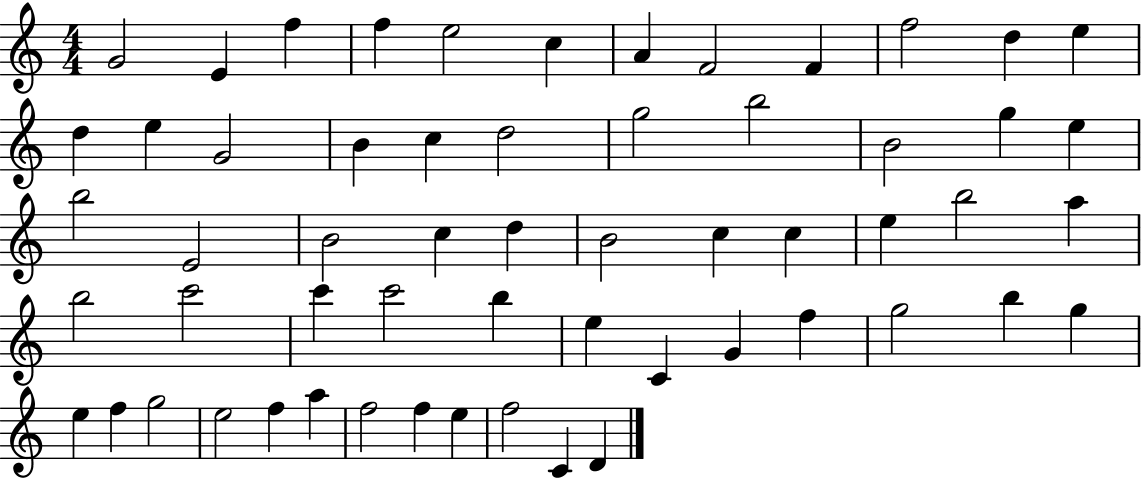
X:1
T:
M:4/4
L:1/8
K:C
G4 E2 f2 | f2 e4 c2 | A2 F4 F2 | f4 d2 e2 |
d2 e2 G4 | B2 c2 d4 | g4 b4 | B4 g2 e2 |
b4 E4 | B4 c2 d2 | B4 c2 c2 | e2 b4 a2 |
b4 c'4 | c'2 c'4 b2 | e2 C2 G2 f2 | g4 b2 g2 |
e2 f2 g4 | e4 f2 a2 | f4 f2 e2 | f4 C2 D2 |]